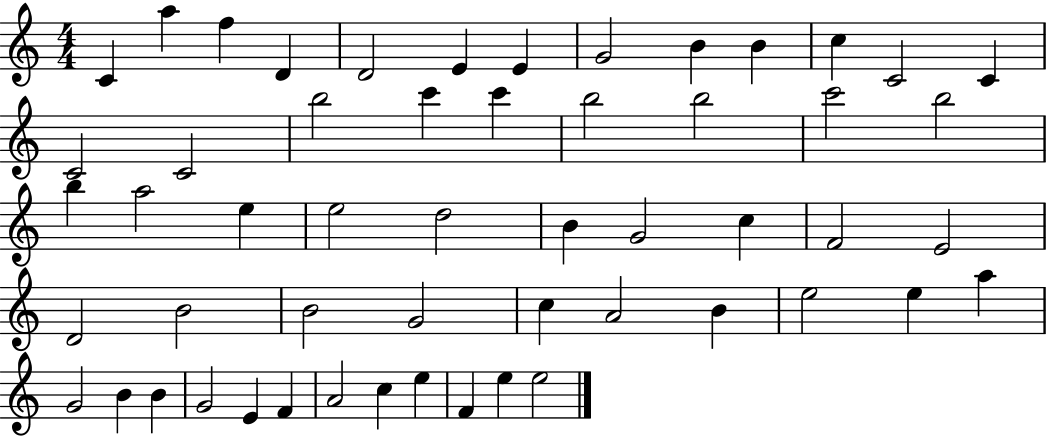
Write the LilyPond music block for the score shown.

{
  \clef treble
  \numericTimeSignature
  \time 4/4
  \key c \major
  c'4 a''4 f''4 d'4 | d'2 e'4 e'4 | g'2 b'4 b'4 | c''4 c'2 c'4 | \break c'2 c'2 | b''2 c'''4 c'''4 | b''2 b''2 | c'''2 b''2 | \break b''4 a''2 e''4 | e''2 d''2 | b'4 g'2 c''4 | f'2 e'2 | \break d'2 b'2 | b'2 g'2 | c''4 a'2 b'4 | e''2 e''4 a''4 | \break g'2 b'4 b'4 | g'2 e'4 f'4 | a'2 c''4 e''4 | f'4 e''4 e''2 | \break \bar "|."
}